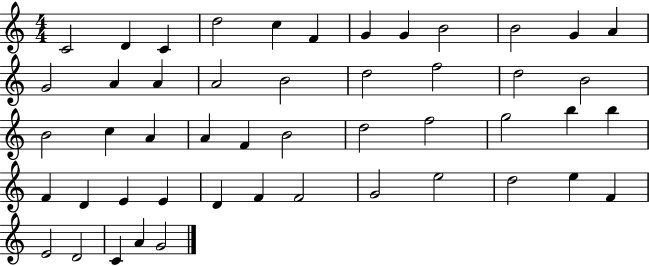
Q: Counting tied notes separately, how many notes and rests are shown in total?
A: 49